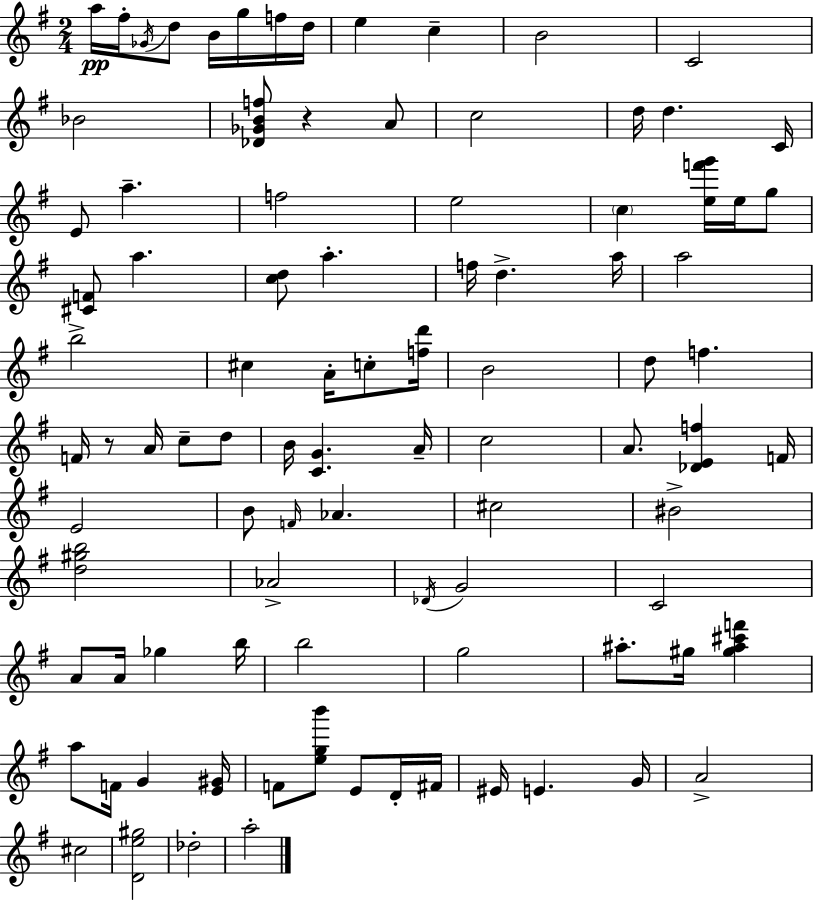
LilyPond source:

{
  \clef treble
  \numericTimeSignature
  \time 2/4
  \key g \major
  a''16\pp fis''16-. \acciaccatura { ges'16 } d''8 b'16 g''16 f''16 d''16 | e''4 c''4-- | b'2 | c'2 | \break bes'2 | <des' ges' b' f''>8 r4 a'8 | c''2 | d''16 d''4. c'16 | \break e'8 a''4.-- | f''2 | e''2 | \parenthesize c''4 <e'' f''' g'''>16 e''16 g''8 | \break <cis' f'>8 a''4. | <c'' d''>8 a''4.-. | f''16 d''4.-> a''16 | a''2 | \break b''2-> | cis''4 a'16-. c''8-. <f'' d'''>16 | b'2 | d''8 f''4. | \break f'16 r8 a'16 c''8-- d''8 | b'16 <c' g'>4. a'16-- | c''2 | a'8. <des' e' f''>4 f'16 | \break e'2 | b'8 \grace { f'16 } aes'4. | cis''2 | bis'2-> | \break <d'' gis'' b''>2 | aes'2-> | \acciaccatura { des'16 } g'2 | c'2 | \break a'8 a'16 ges''4 b''16 | b''2 | g''2 | ais''8.-. gis''16 <gis'' ais'' cis''' f'''>4 | \break a''8 f'16 g'4 <e' gis'>16 | f'8 <e'' g'' b'''>8 e'8 d'16-. fis'16 | eis'16 e'4. g'16 | a'2-> | \break cis''2 | <d' e'' gis''>2 | des''2-. | a''2-. | \break \bar "|."
}